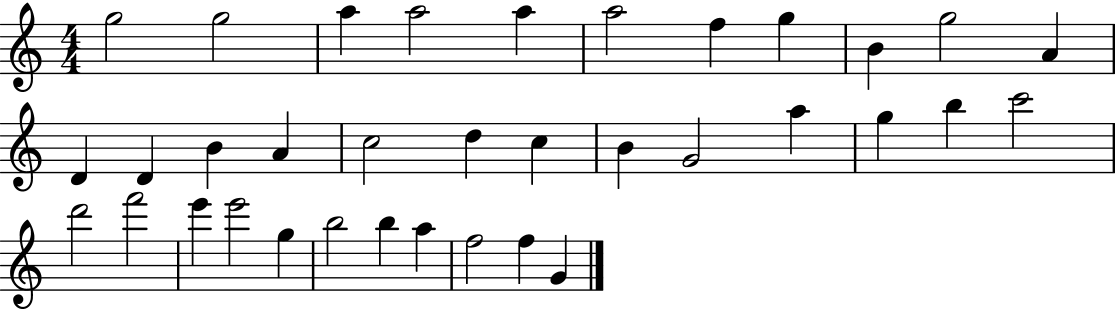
{
  \clef treble
  \numericTimeSignature
  \time 4/4
  \key c \major
  g''2 g''2 | a''4 a''2 a''4 | a''2 f''4 g''4 | b'4 g''2 a'4 | \break d'4 d'4 b'4 a'4 | c''2 d''4 c''4 | b'4 g'2 a''4 | g''4 b''4 c'''2 | \break d'''2 f'''2 | e'''4 e'''2 g''4 | b''2 b''4 a''4 | f''2 f''4 g'4 | \break \bar "|."
}